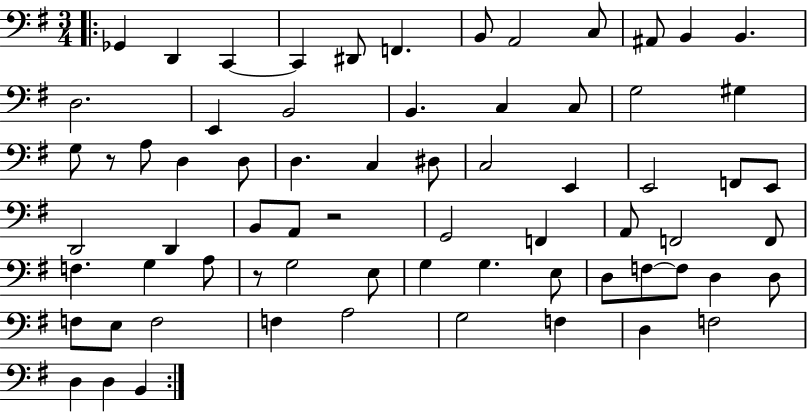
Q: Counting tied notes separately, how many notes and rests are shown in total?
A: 69